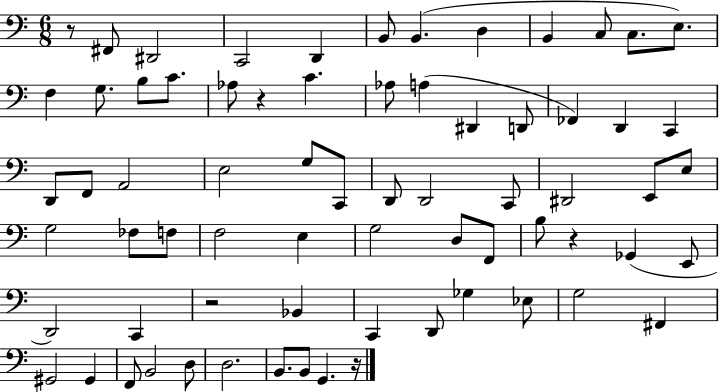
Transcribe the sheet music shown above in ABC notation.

X:1
T:
M:6/8
L:1/8
K:C clef=bass
z ^F,, ^D,,4 | C,,4 D,,2 | B,, (B,,3 D,2 | B,,2 C, C,3/2 E,3/2) |
F,2 G,3/2 B, C3/2 | _A, z2 C3 | _A, (=A,2 ^D,,2 =D,, | _F,,2) D,,2 C,,2 |
D,, F,, A,,4 | E,4 G, C,, | D,, D,,4 C,, | ^D,,4 E,, E, |
G,4 _F, =F, | F,4 E,2 | G,4 D, F,, | B, z2 (_G,,2 E,, |
D,,4) C,,2 | z4 _B,,2 | C,,2 D,, _G,2 _E, | G,4 ^F,,2 |
^G,,4 ^G,,2 | F,, B,,4 D, | D,6 | B,,3/2 B,, G,,3 z/2 |]